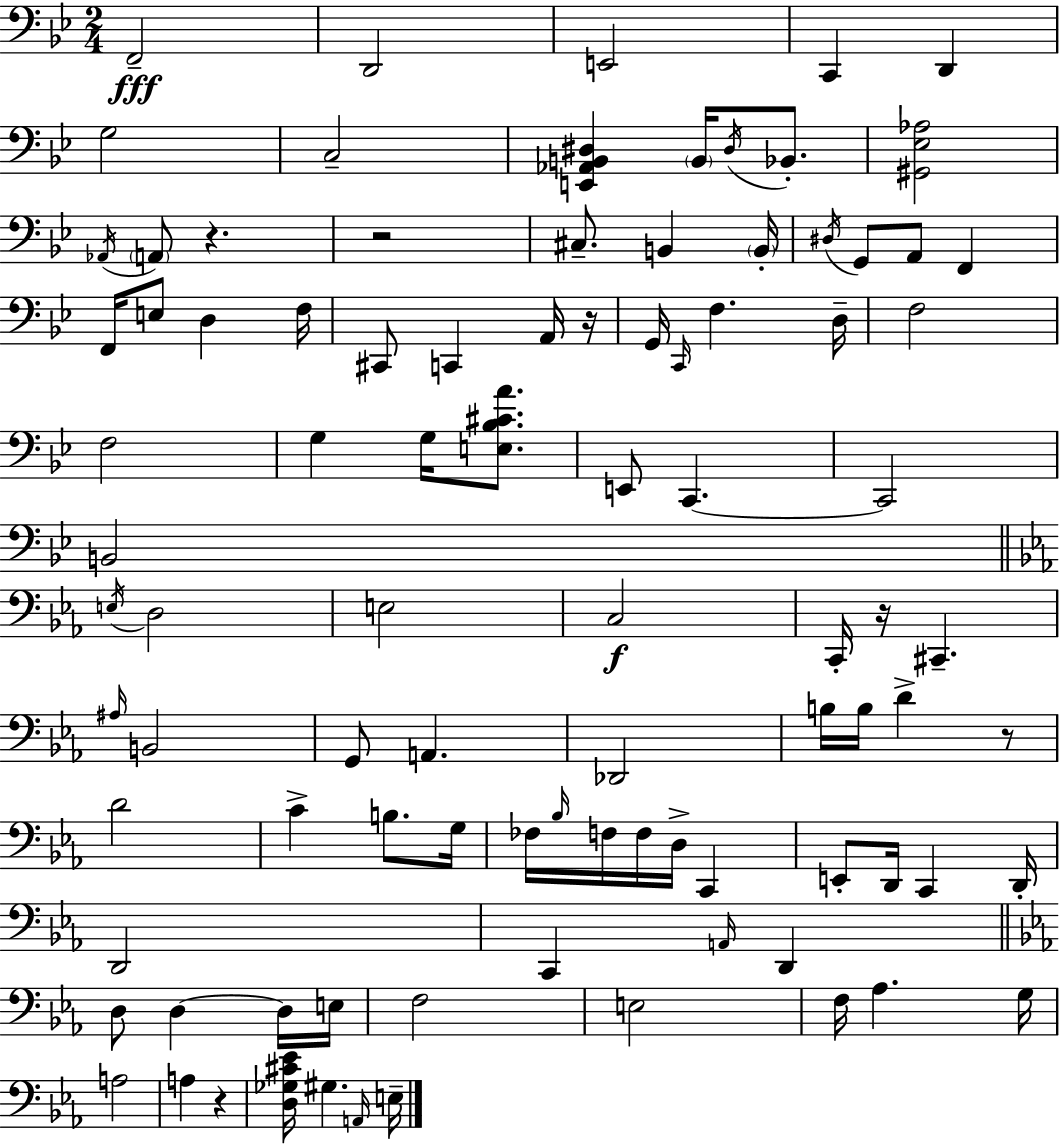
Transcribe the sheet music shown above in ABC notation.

X:1
T:
M:2/4
L:1/8
K:Bb clef=bass
!fff!!tenuto!F,,4 | D,,4 | =E,,4 | C,,2 D,,2 |
G,4 | !tenuto!C,4 | [=E,,_A,,=B,,^D,]2 =B,,/2 {/^D,/2} ._B,,3/2 | [^G,,E,_A,]4 |
{/_A,,/2} =A,, z3 | z4 | !tenuto!^C,3/2 =B,,2 .=B,,/2 | {/^D,/2} G,, A,, F,,2 |
F,,/2 =E, D,2 F,/2 | ^C,, =C,,2 A,,/2 z/2 | G,,/2 {C,,/2} F,3 !tenuto!D,/2 | F,4 |
F,4 | G,2 G,/2 [=E,B,^CA]3/2 | =E,, C,,3- | C,,4 |
=B,,4 ||
K:Eb clef=bass
{/=E,/2} D,4 | =E,4 | !f!C,4 | .C,,/2 z/2 !tenuto!^C,,3 |
{^A,/2} =B,,4 | G,, =A,,3 | _D,,4 | =B,/2 =B,/2 !accent!D2 z |
D4 | !accent!C2 =B,3/2 G,/2 | _F,/2 {B,/2} =F,/2 =F,/2 !accent!D,/2 C,,2 | .=E,, D,,/2 C,,2 .D,,/2 |
D,,4 | C,,2 {=A,,/2} D,,2 ||
K:Eb clef=bass
D, D,2- D,/2 =E,/2 | F,4 | =E,4 | F,/2 A,3 G,/2 |
=A,4 | =A,2 z2 | [D,_G,^CE]/2 ^G,3 {=A,,/2} !tenuto!=E,/2 |]